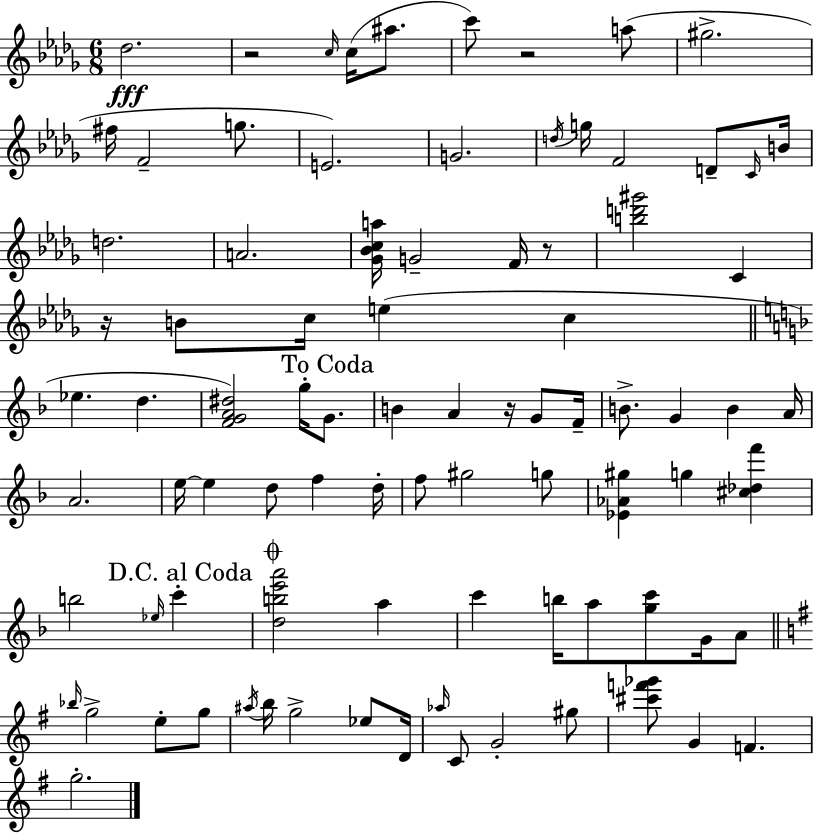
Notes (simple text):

Db5/h. R/h {C5/s} C5/s A#5/e. C6/e R/h A5/e G#5/h. F#5/s F4/h G5/e. E4/h. G4/h. {D5/s} G5/s F4/h D4/e {C4/s} B4/s D5/h. A4/h. [Gb4,Bb4,C5,A5]/s G4/h F4/s R/e [B5,D6,G#6]/h C4/q R/s B4/e C5/s E5/q C5/q Eb5/q. D5/q. [F4,G4,A4,D#5]/h G5/s G4/e. B4/q A4/q R/s G4/e F4/s B4/e. G4/q B4/q A4/s A4/h. E5/s E5/q D5/e F5/q D5/s F5/e G#5/h G5/e [Eb4,Ab4,G#5]/q G5/q [C#5,Db5,F6]/q B5/h {Eb5/s} C6/q [D5,B5,E6,A6]/h A5/q C6/q B5/s A5/e [G5,C6]/e G4/s A4/e {Bb5/s} G5/h E5/e G5/e {A#5/s} B5/s G5/h Eb5/e D4/s {Ab5/s} C4/e G4/h G#5/e [C#6,F6,Gb6]/e G4/q F4/q. G5/h.